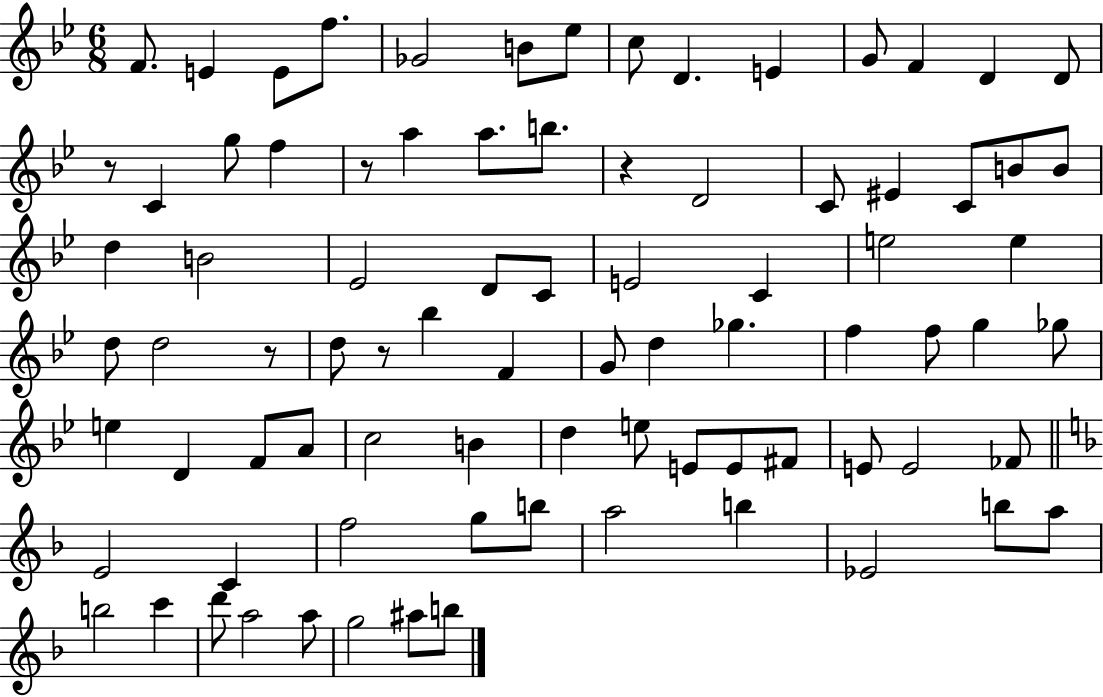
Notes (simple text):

F4/e. E4/q E4/e F5/e. Gb4/h B4/e Eb5/e C5/e D4/q. E4/q G4/e F4/q D4/q D4/e R/e C4/q G5/e F5/q R/e A5/q A5/e. B5/e. R/q D4/h C4/e E#4/q C4/e B4/e B4/e D5/q B4/h Eb4/h D4/e C4/e E4/h C4/q E5/h E5/q D5/e D5/h R/e D5/e R/e Bb5/q F4/q G4/e D5/q Gb5/q. F5/q F5/e G5/q Gb5/e E5/q D4/q F4/e A4/e C5/h B4/q D5/q E5/e E4/e E4/e F#4/e E4/e E4/h Fb4/e E4/h C4/q F5/h G5/e B5/e A5/h B5/q Eb4/h B5/e A5/e B5/h C6/q D6/e A5/h A5/e G5/h A#5/e B5/e